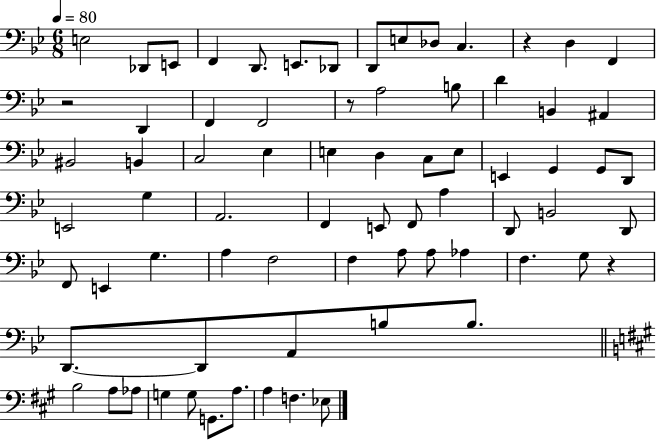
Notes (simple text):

E3/h Db2/e E2/e F2/q D2/e. E2/e. Db2/e D2/e E3/e Db3/e C3/q. R/q D3/q F2/q R/h D2/q F2/q F2/h R/e A3/h B3/e D4/q B2/q A#2/q B#2/h B2/q C3/h Eb3/q E3/q D3/q C3/e E3/e E2/q G2/q G2/e D2/e E2/h G3/q A2/h. F2/q E2/e F2/e A3/q D2/e B2/h D2/e F2/e E2/q G3/q. A3/q F3/h F3/q A3/e A3/e Ab3/q F3/q. G3/e R/q D2/e. D2/e A2/e B3/e B3/e. B3/h A3/e Ab3/e G3/q G3/e G2/e. A3/e. A3/q F3/q. Eb3/e